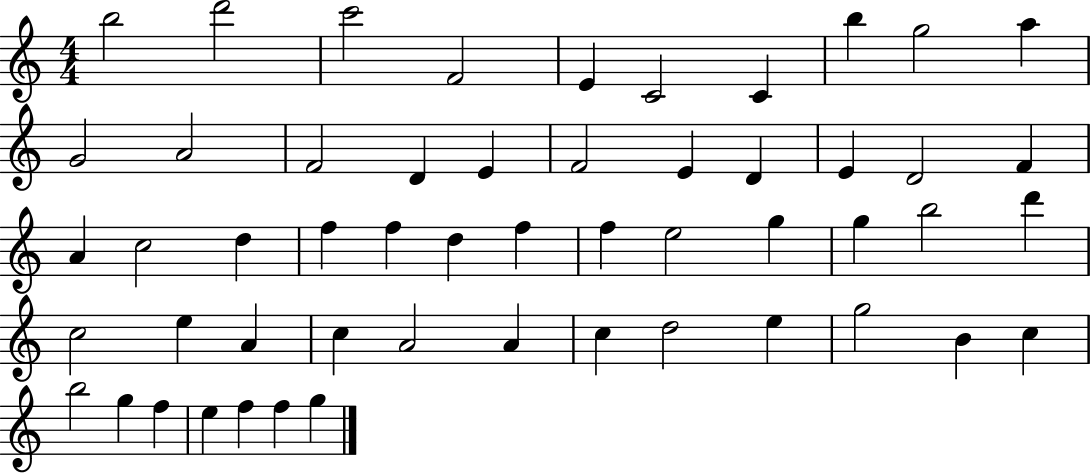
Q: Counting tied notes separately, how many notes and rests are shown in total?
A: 53